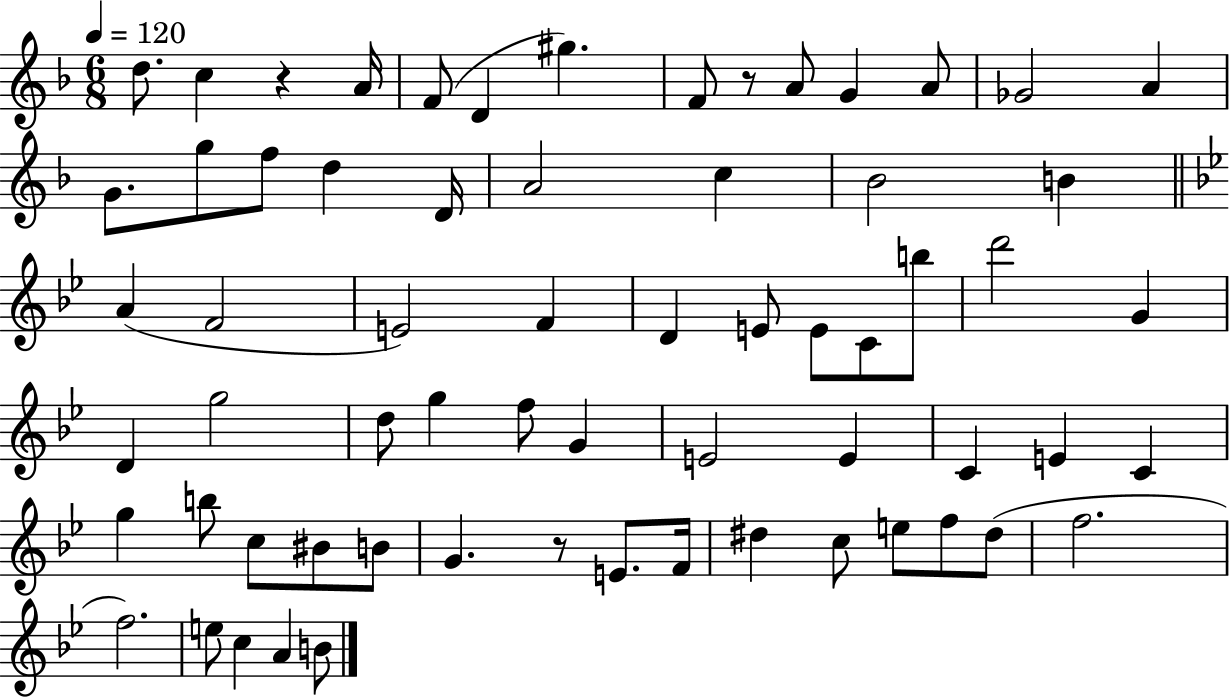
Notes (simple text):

D5/e. C5/q R/q A4/s F4/e D4/q G#5/q. F4/e R/e A4/e G4/q A4/e Gb4/h A4/q G4/e. G5/e F5/e D5/q D4/s A4/h C5/q Bb4/h B4/q A4/q F4/h E4/h F4/q D4/q E4/e E4/e C4/e B5/e D6/h G4/q D4/q G5/h D5/e G5/q F5/e G4/q E4/h E4/q C4/q E4/q C4/q G5/q B5/e C5/e B#4/e B4/e G4/q. R/e E4/e. F4/s D#5/q C5/e E5/e F5/e D#5/e F5/h. F5/h. E5/e C5/q A4/q B4/e